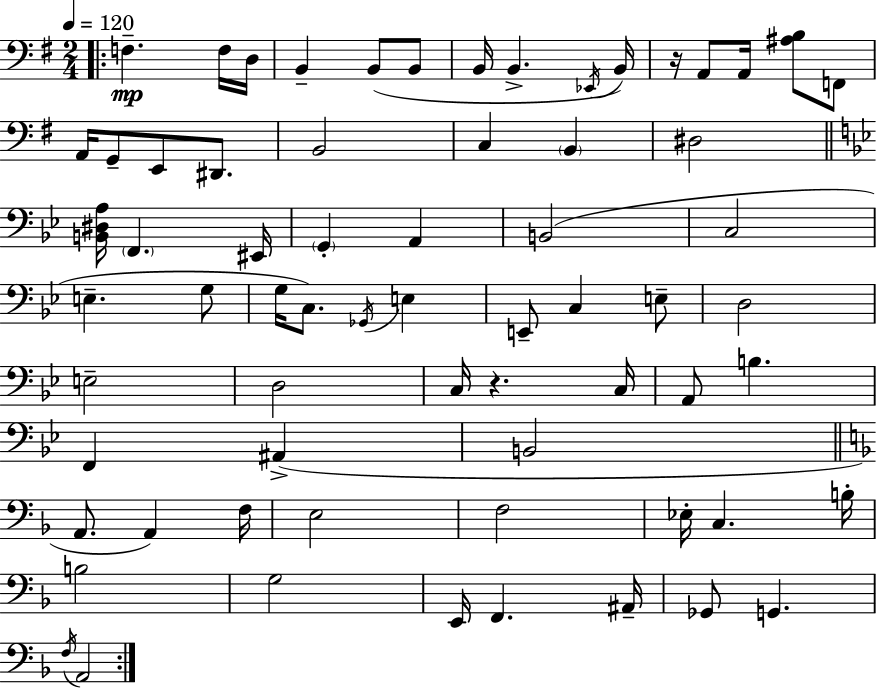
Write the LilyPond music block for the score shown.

{
  \clef bass
  \numericTimeSignature
  \time 2/4
  \key g \major
  \tempo 4 = 120
  \repeat volta 2 { \bar ".|:" f4.--\mp f16 d16 | b,4-- b,8( b,8 | b,16 b,4.-> \acciaccatura { ees,16 } b,16) | r16 a,8 a,16 <ais b>8 f,8 | \break a,16 g,8-- e,8 dis,8. | b,2 | c4 \parenthesize b,4 | dis2 | \break \bar "||" \break \key bes \major <b, dis a>16 \parenthesize f,4. eis,16 | \parenthesize g,4-. a,4 | b,2( | c2 | \break e4.-- g8 | g16 c8.) \acciaccatura { ges,16 } e4 | e,8-- c4 e8-- | d2 | \break e2-- | d2 | c16 r4. c16 | a,8 b4. | \break f,4 ais,4->( | b,2 | \bar "||" \break \key f \major a,8. a,4) f16 | e2 | f2 | ees16-. c4. b16-. | \break b2 | g2 | e,16 f,4. ais,16-- | ges,8 g,4. | \break \acciaccatura { f16 } a,2 | }
}